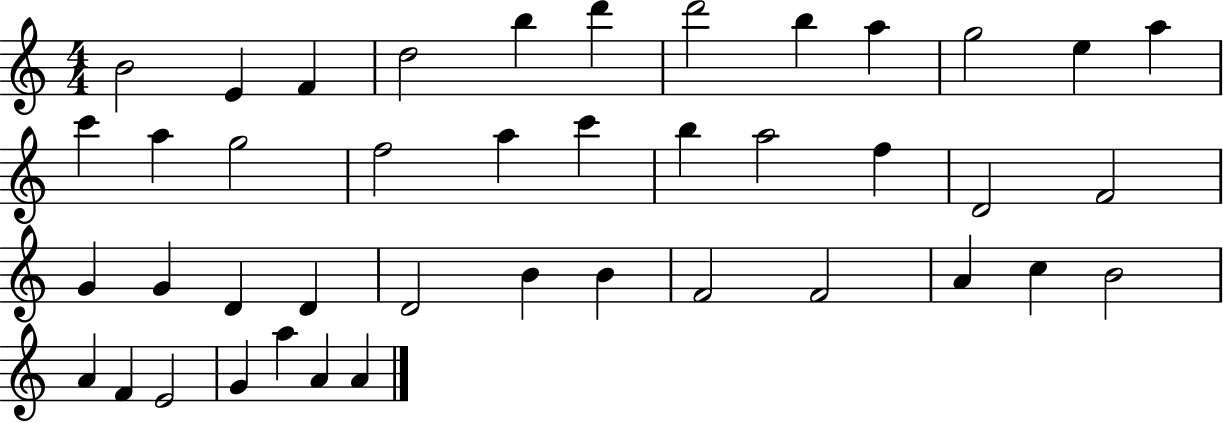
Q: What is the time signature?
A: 4/4